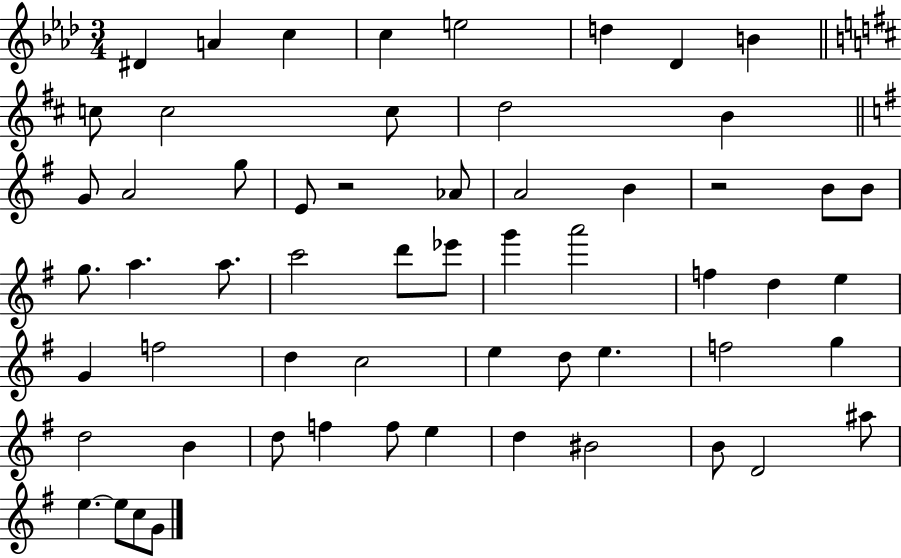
{
  \clef treble
  \numericTimeSignature
  \time 3/4
  \key aes \major
  dis'4 a'4 c''4 | c''4 e''2 | d''4 des'4 b'4 | \bar "||" \break \key d \major c''8 c''2 c''8 | d''2 b'4 | \bar "||" \break \key g \major g'8 a'2 g''8 | e'8 r2 aes'8 | a'2 b'4 | r2 b'8 b'8 | \break g''8. a''4. a''8. | c'''2 d'''8 ees'''8 | g'''4 a'''2 | f''4 d''4 e''4 | \break g'4 f''2 | d''4 c''2 | e''4 d''8 e''4. | f''2 g''4 | \break d''2 b'4 | d''8 f''4 f''8 e''4 | d''4 bis'2 | b'8 d'2 ais''8 | \break e''4.~ e''8 c''8 g'8 | \bar "|."
}